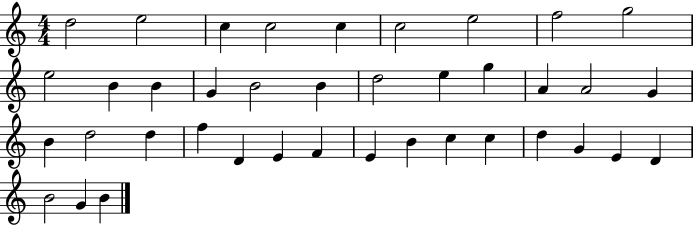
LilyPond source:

{
  \clef treble
  \numericTimeSignature
  \time 4/4
  \key c \major
  d''2 e''2 | c''4 c''2 c''4 | c''2 e''2 | f''2 g''2 | \break e''2 b'4 b'4 | g'4 b'2 b'4 | d''2 e''4 g''4 | a'4 a'2 g'4 | \break b'4 d''2 d''4 | f''4 d'4 e'4 f'4 | e'4 b'4 c''4 c''4 | d''4 g'4 e'4 d'4 | \break b'2 g'4 b'4 | \bar "|."
}